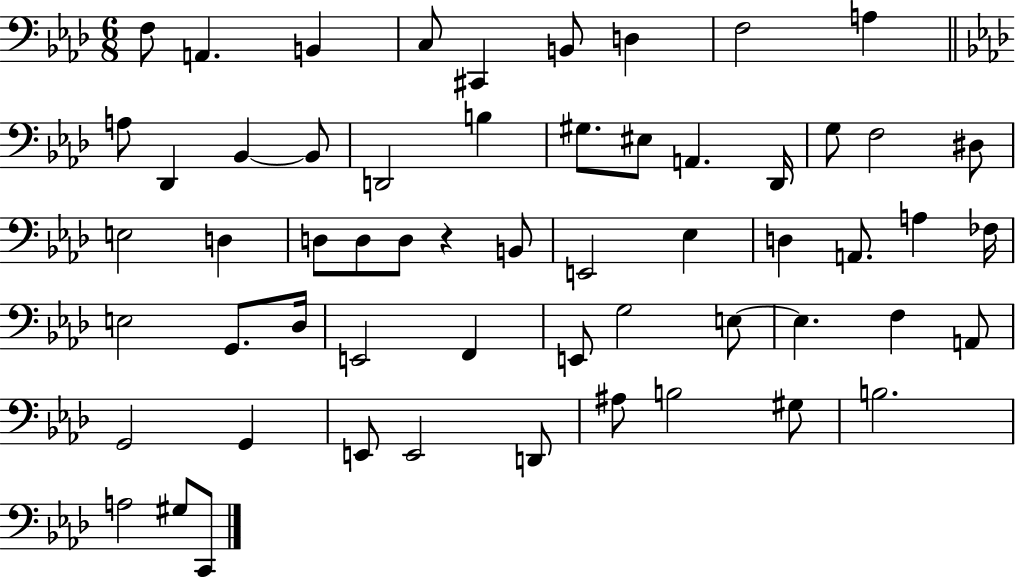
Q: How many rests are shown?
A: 1